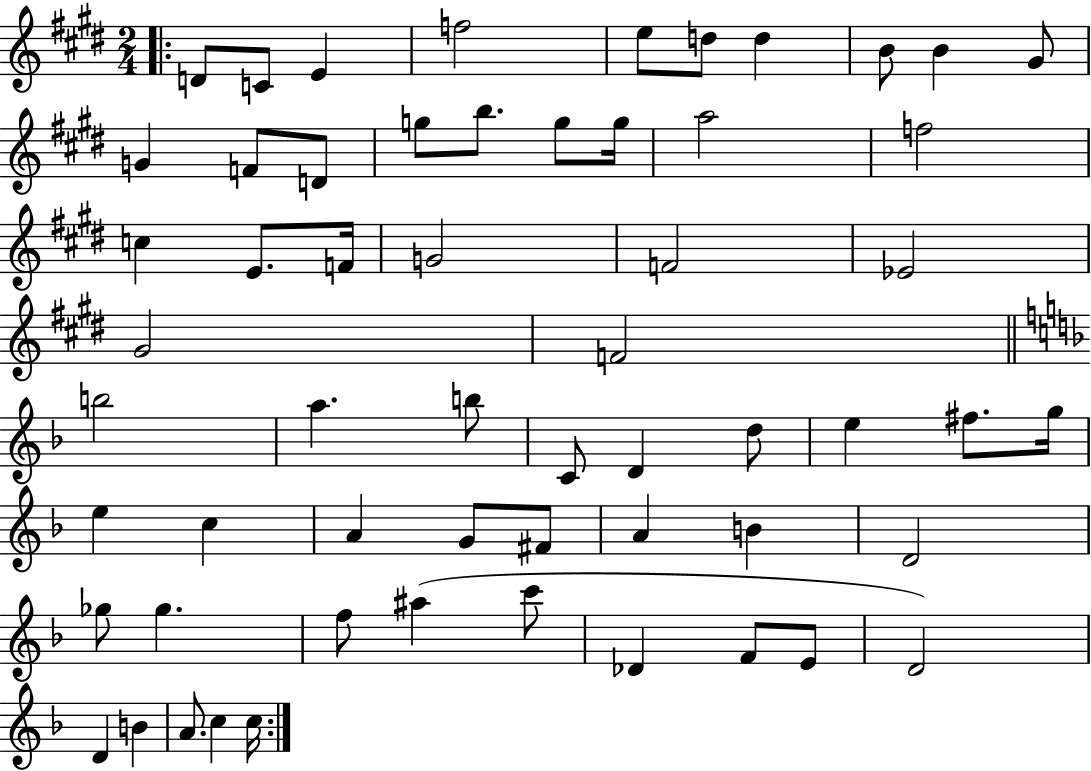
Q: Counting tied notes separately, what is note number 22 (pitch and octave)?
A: F4